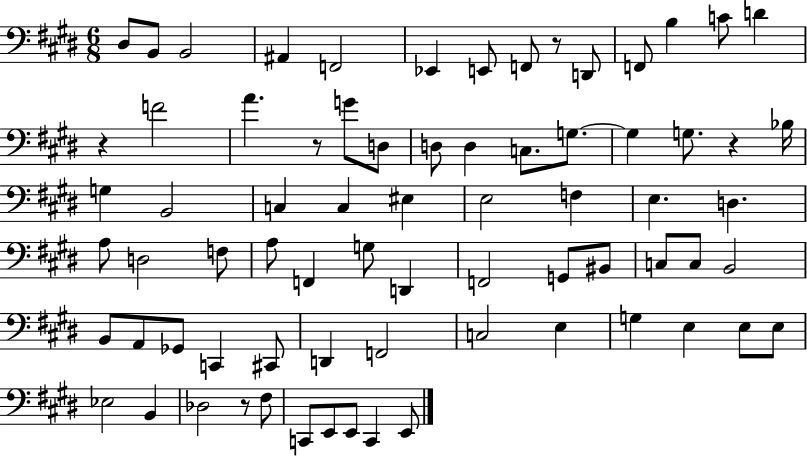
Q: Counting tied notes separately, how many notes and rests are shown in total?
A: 73